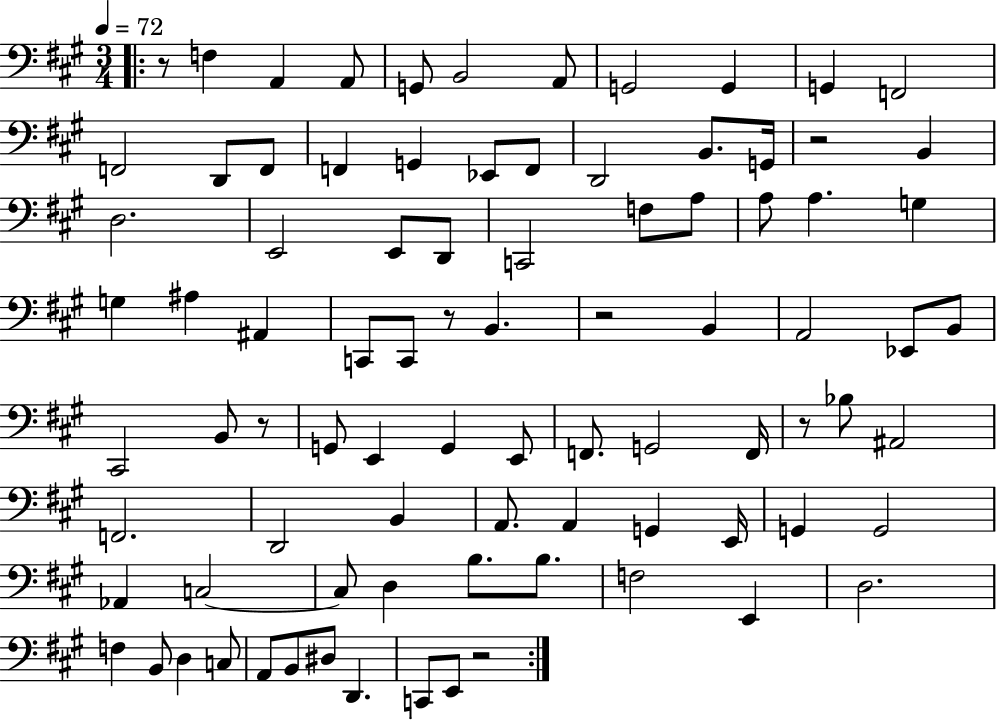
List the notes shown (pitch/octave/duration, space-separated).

R/e F3/q A2/q A2/e G2/e B2/h A2/e G2/h G2/q G2/q F2/h F2/h D2/e F2/e F2/q G2/q Eb2/e F2/e D2/h B2/e. G2/s R/h B2/q D3/h. E2/h E2/e D2/e C2/h F3/e A3/e A3/e A3/q. G3/q G3/q A#3/q A#2/q C2/e C2/e R/e B2/q. R/h B2/q A2/h Eb2/e B2/e C#2/h B2/e R/e G2/e E2/q G2/q E2/e F2/e. G2/h F2/s R/e Bb3/e A#2/h F2/h. D2/h B2/q A2/e. A2/q G2/q E2/s G2/q G2/h Ab2/q C3/h C3/e D3/q B3/e. B3/e. F3/h E2/q D3/h. F3/q B2/e D3/q C3/e A2/e B2/e D#3/e D2/q. C2/e E2/e R/h